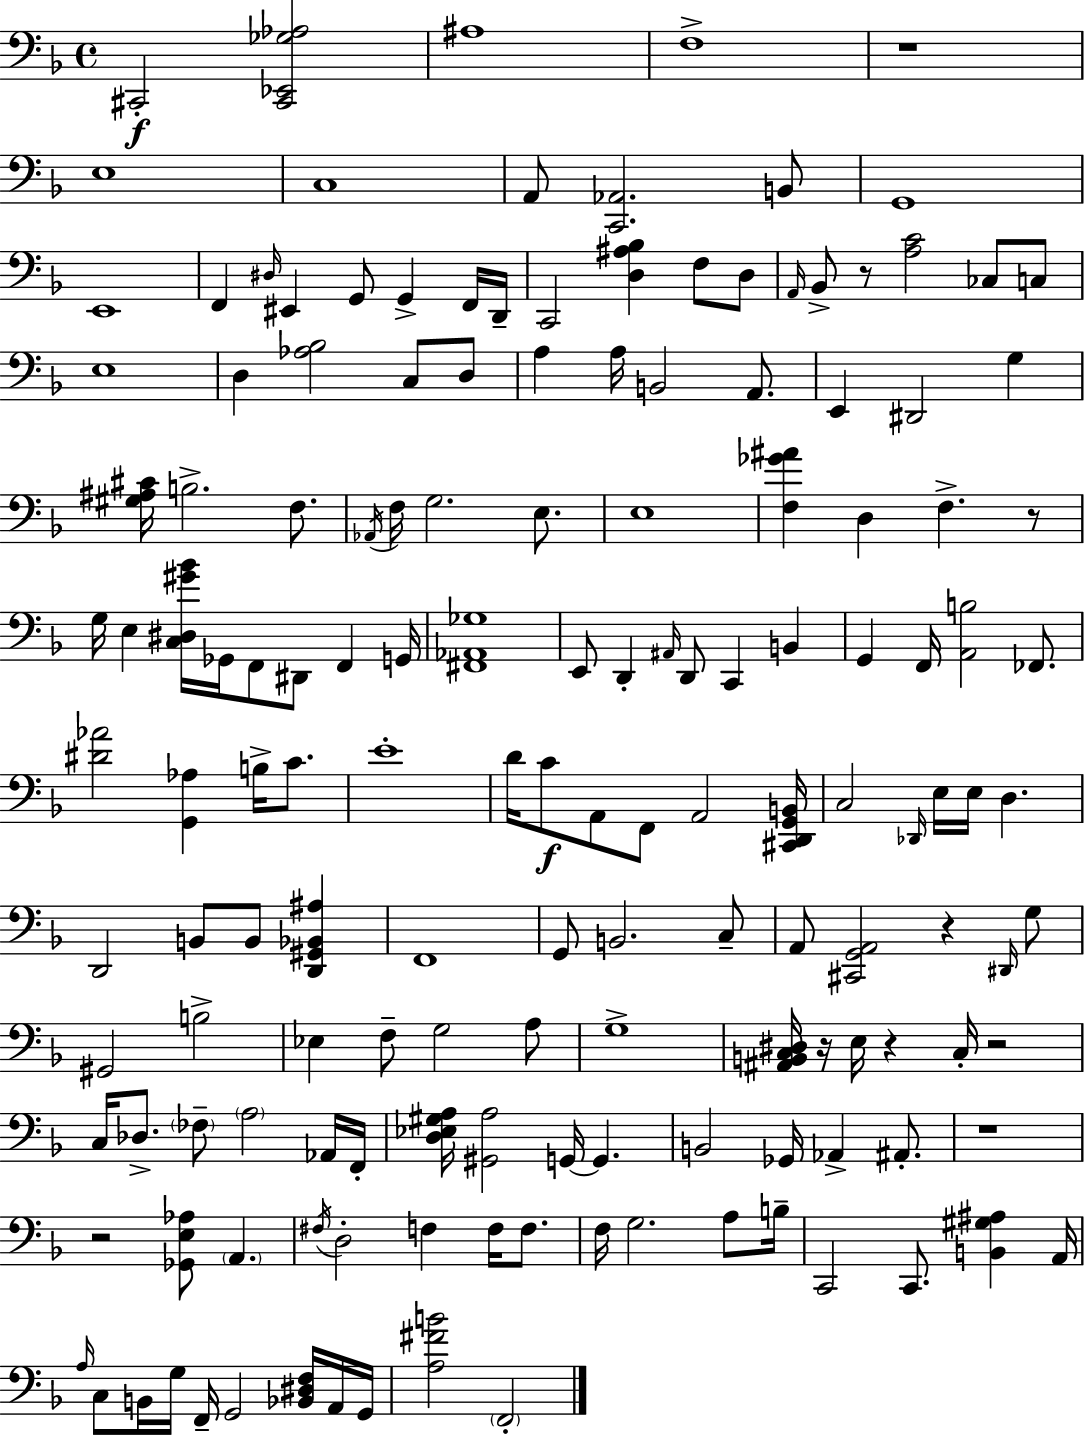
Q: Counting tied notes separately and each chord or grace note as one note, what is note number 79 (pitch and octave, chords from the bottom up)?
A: A2